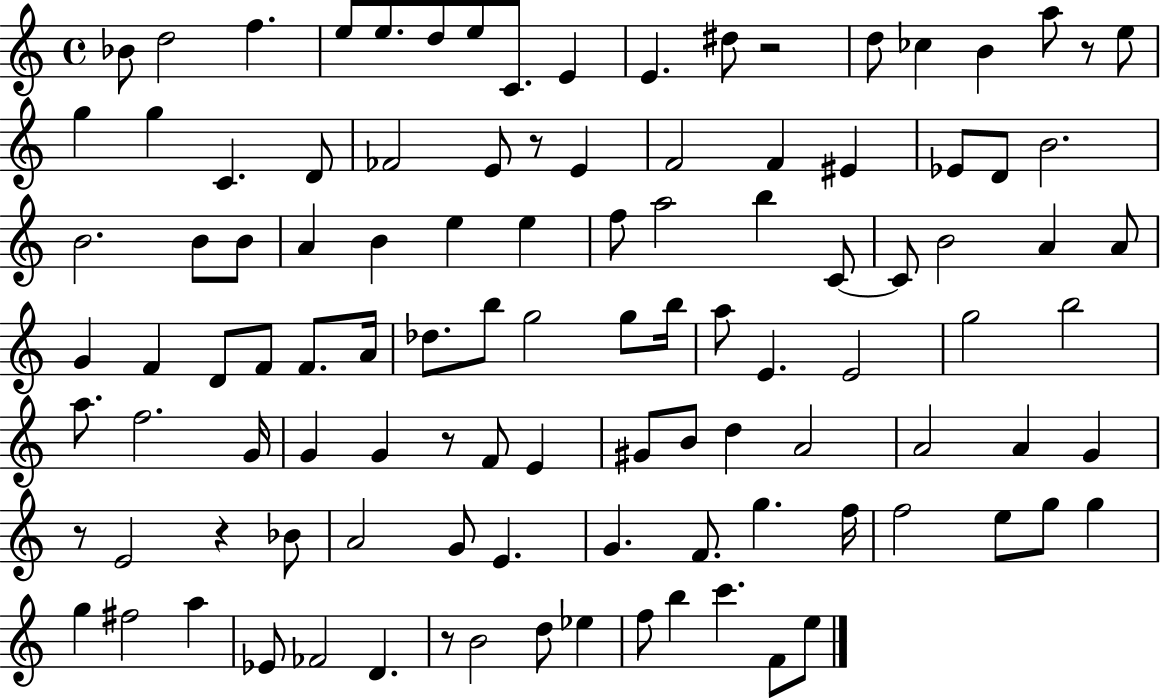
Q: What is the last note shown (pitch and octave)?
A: E5